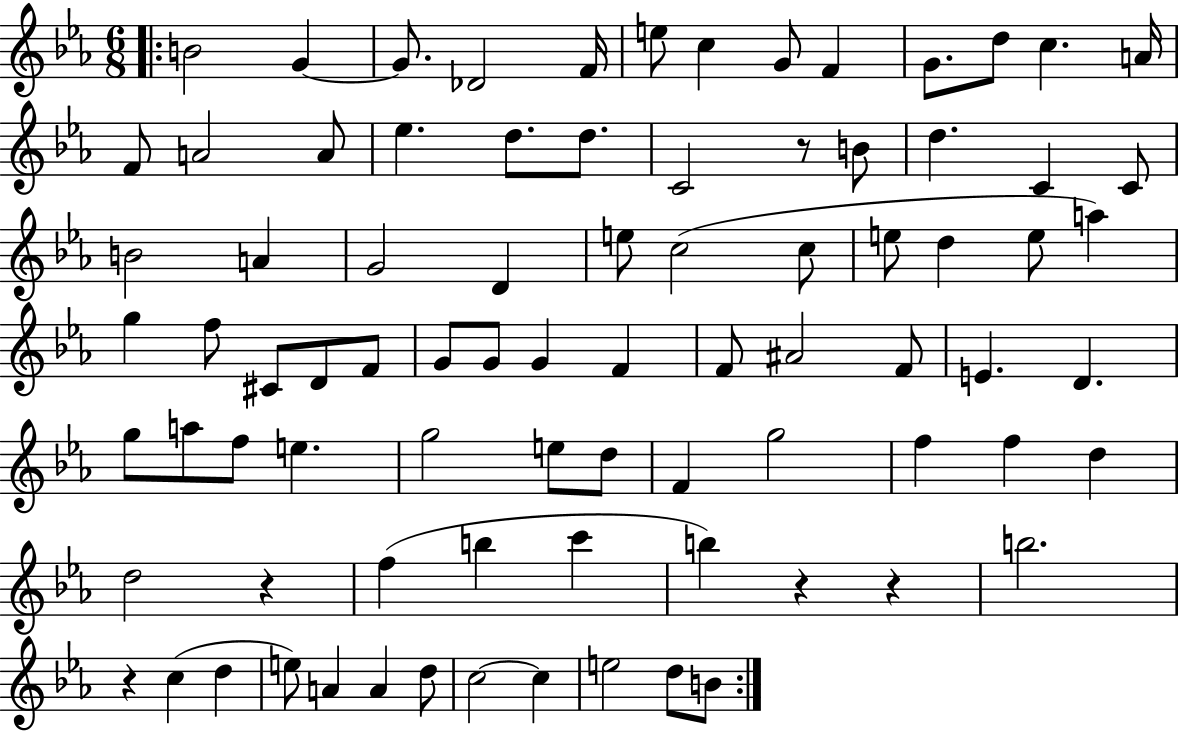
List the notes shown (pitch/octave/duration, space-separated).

B4/h G4/q G4/e. Db4/h F4/s E5/e C5/q G4/e F4/q G4/e. D5/e C5/q. A4/s F4/e A4/h A4/e Eb5/q. D5/e. D5/e. C4/h R/e B4/e D5/q. C4/q C4/e B4/h A4/q G4/h D4/q E5/e C5/h C5/e E5/e D5/q E5/e A5/q G5/q F5/e C#4/e D4/e F4/e G4/e G4/e G4/q F4/q F4/e A#4/h F4/e E4/q. D4/q. G5/e A5/e F5/e E5/q. G5/h E5/e D5/e F4/q G5/h F5/q F5/q D5/q D5/h R/q F5/q B5/q C6/q B5/q R/q R/q B5/h. R/q C5/q D5/q E5/e A4/q A4/q D5/e C5/h C5/q E5/h D5/e B4/e